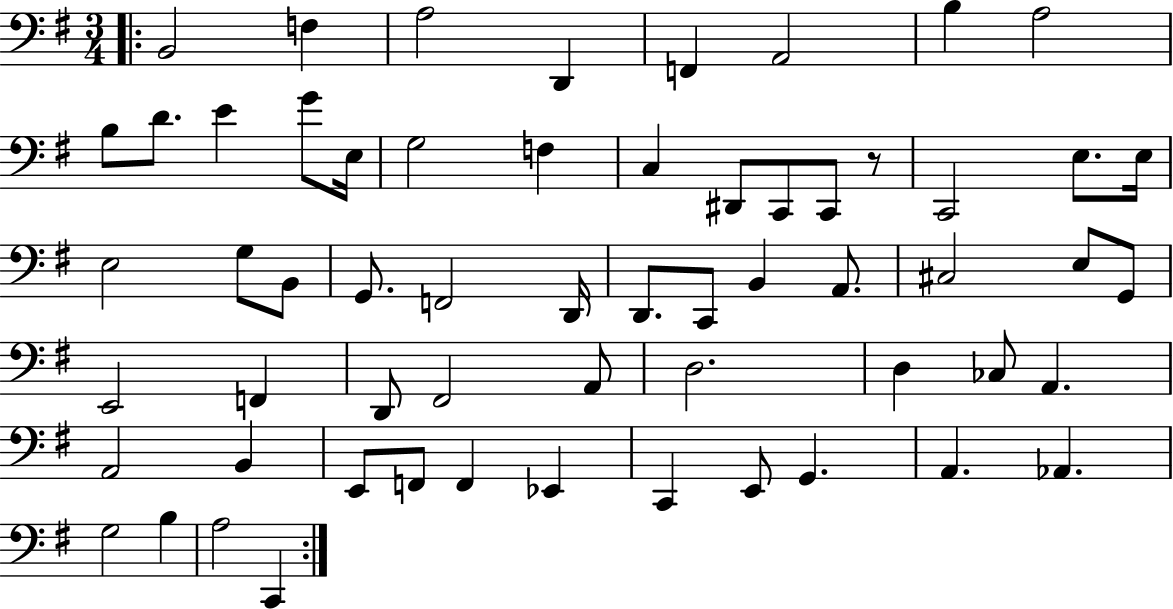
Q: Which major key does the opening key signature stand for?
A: G major